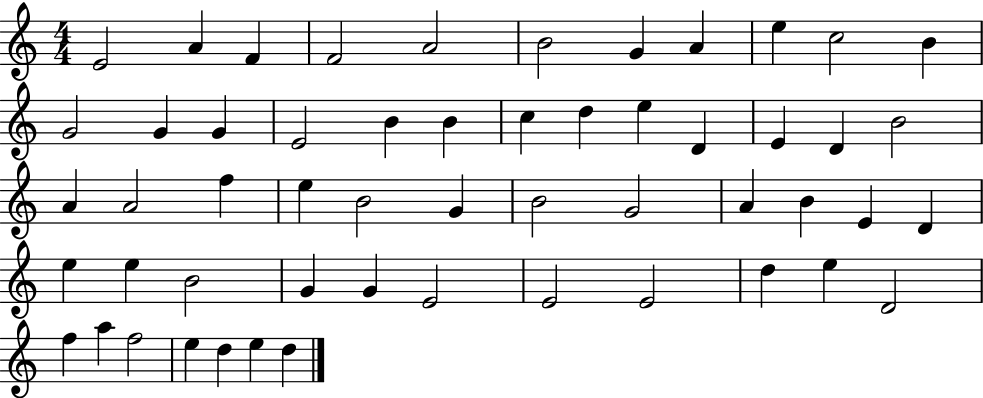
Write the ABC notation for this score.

X:1
T:
M:4/4
L:1/8
K:C
E4 A2 F2 | F4 A4 | B4 G2 A2 | e2 c4 B2 |
G4 G2 G2 | E4 B2 B2 | c2 d2 e2 D2 | E2 D2 B4 |
A2 A4 f2 | e2 B4 G2 | B4 G4 | A2 B2 E2 D2 |
e2 e2 B4 | G2 G2 E4 | E4 E4 | d2 e2 D4 |
f2 a2 f4 | e2 d2 e2 d2 |]